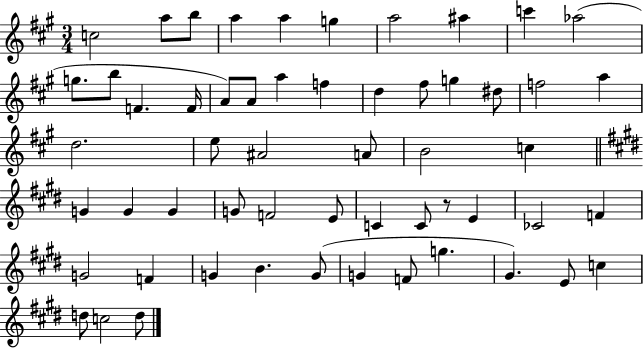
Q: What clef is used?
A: treble